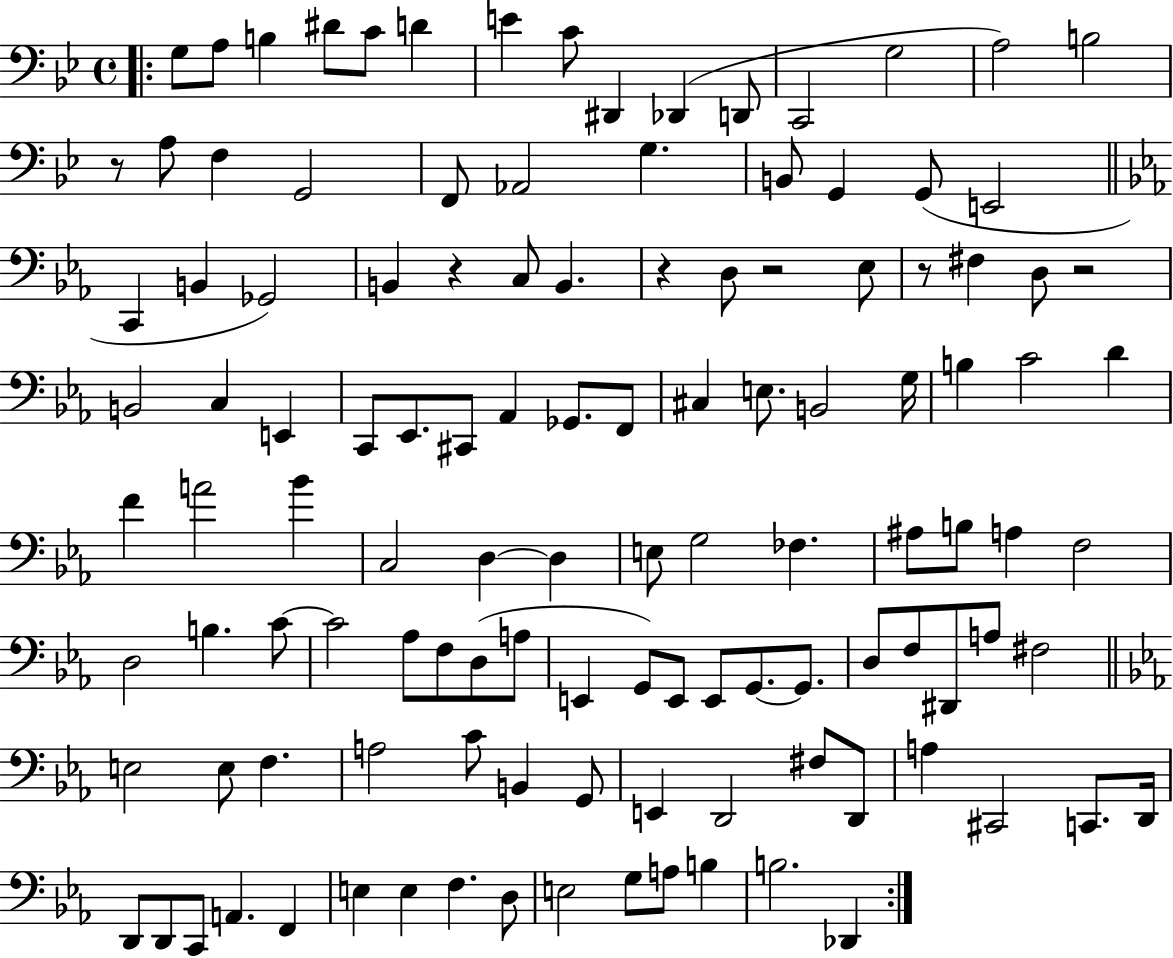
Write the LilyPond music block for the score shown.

{
  \clef bass
  \time 4/4
  \defaultTimeSignature
  \key bes \major
  \repeat volta 2 { \bar ".|:" g8 a8 b4 dis'8 c'8 d'4 | e'4 c'8 dis,4 des,4( d,8 | c,2 g2 | a2) b2 | \break r8 a8 f4 g,2 | f,8 aes,2 g4. | b,8 g,4 g,8( e,2 | \bar "||" \break \key ees \major c,4 b,4 ges,2) | b,4 r4 c8 b,4. | r4 d8 r2 ees8 | r8 fis4 d8 r2 | \break b,2 c4 e,4 | c,8 ees,8. cis,8 aes,4 ges,8. f,8 | cis4 e8. b,2 g16 | b4 c'2 d'4 | \break f'4 a'2 bes'4 | c2 d4~ d4 | e8 g2 fes4. | ais8 b8 a4 f2 | \break d2 b4. c'8~ | c'2 aes8 f8 d8( a8 | e,4 g,8) e,8 e,8 g,8.~ g,8. | d8 f8 dis,8 a8 fis2 | \break \bar "||" \break \key c \minor e2 e8 f4. | a2 c'8 b,4 g,8 | e,4 d,2 fis8 d,8 | a4 cis,2 c,8. d,16 | \break d,8 d,8 c,8 a,4. f,4 | e4 e4 f4. d8 | e2 g8 a8 b4 | b2. des,4 | \break }
}